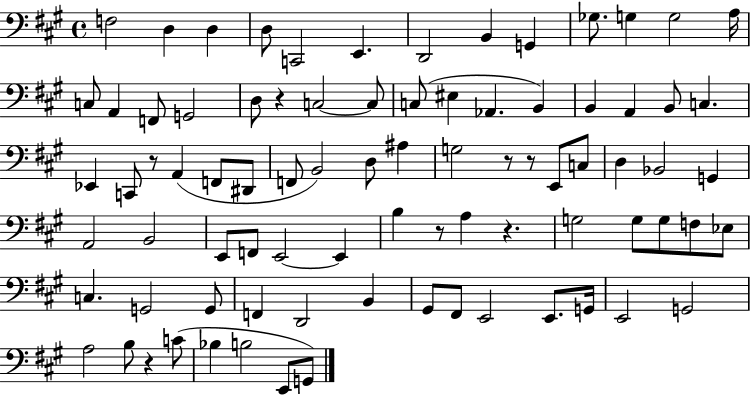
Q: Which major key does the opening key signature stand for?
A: A major